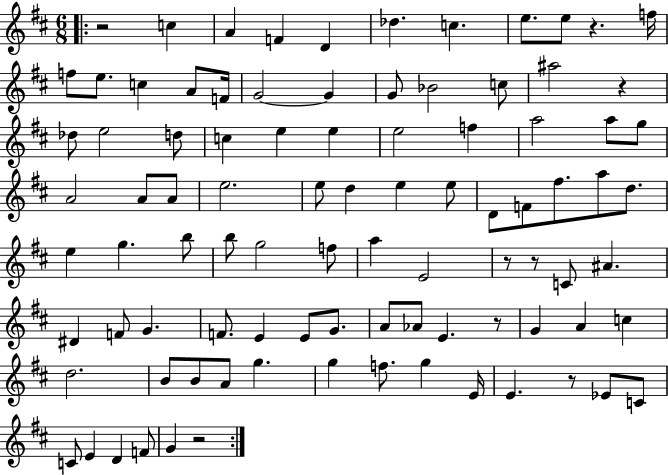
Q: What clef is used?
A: treble